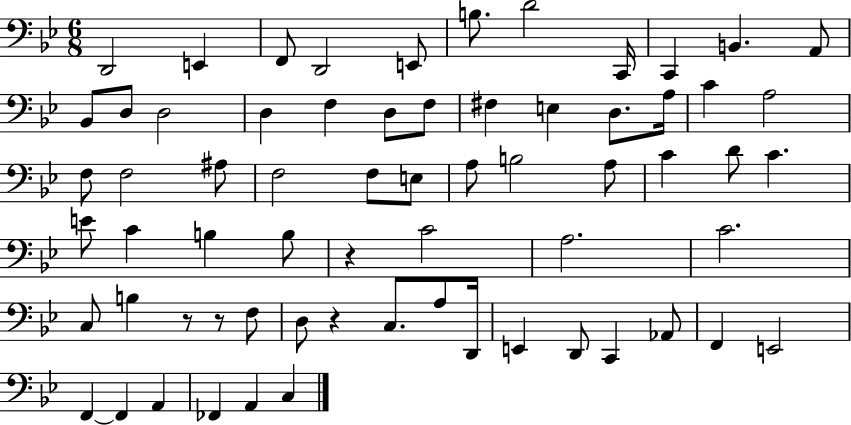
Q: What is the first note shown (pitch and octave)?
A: D2